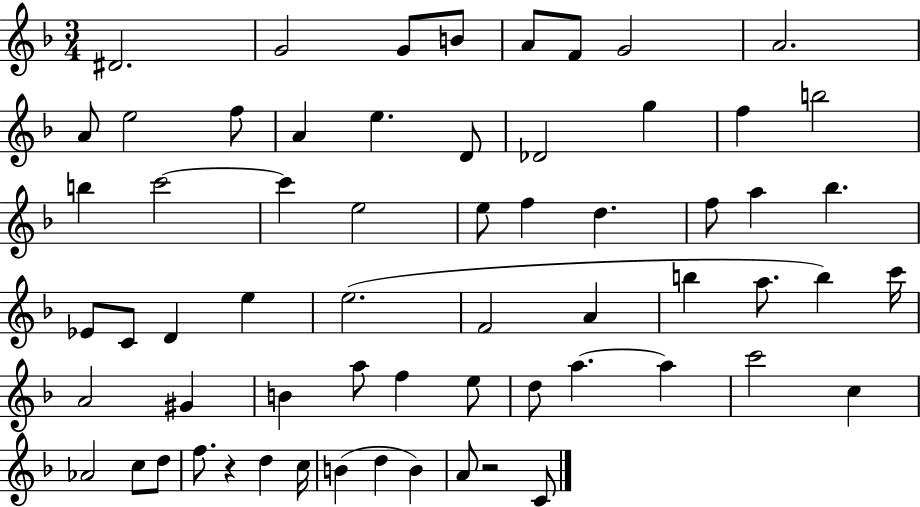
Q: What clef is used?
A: treble